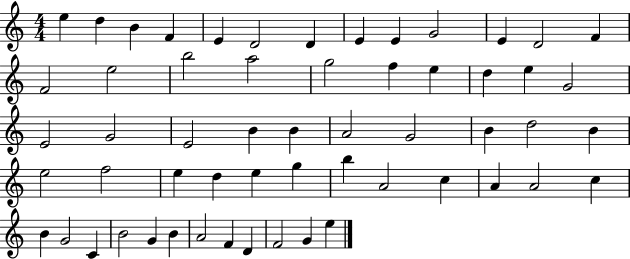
{
  \clef treble
  \numericTimeSignature
  \time 4/4
  \key c \major
  e''4 d''4 b'4 f'4 | e'4 d'2 d'4 | e'4 e'4 g'2 | e'4 d'2 f'4 | \break f'2 e''2 | b''2 a''2 | g''2 f''4 e''4 | d''4 e''4 g'2 | \break e'2 g'2 | e'2 b'4 b'4 | a'2 g'2 | b'4 d''2 b'4 | \break e''2 f''2 | e''4 d''4 e''4 g''4 | b''4 a'2 c''4 | a'4 a'2 c''4 | \break b'4 g'2 c'4 | b'2 g'4 b'4 | a'2 f'4 d'4 | f'2 g'4 e''4 | \break \bar "|."
}